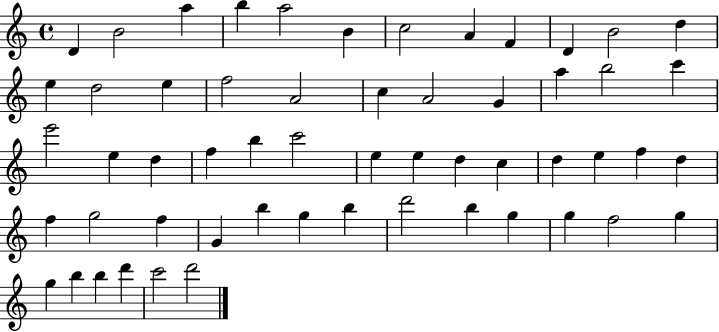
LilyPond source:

{
  \clef treble
  \time 4/4
  \defaultTimeSignature
  \key c \major
  d'4 b'2 a''4 | b''4 a''2 b'4 | c''2 a'4 f'4 | d'4 b'2 d''4 | \break e''4 d''2 e''4 | f''2 a'2 | c''4 a'2 g'4 | a''4 b''2 c'''4 | \break e'''2 e''4 d''4 | f''4 b''4 c'''2 | e''4 e''4 d''4 c''4 | d''4 e''4 f''4 d''4 | \break f''4 g''2 f''4 | g'4 b''4 g''4 b''4 | d'''2 b''4 g''4 | g''4 f''2 g''4 | \break g''4 b''4 b''4 d'''4 | c'''2 d'''2 | \bar "|."
}